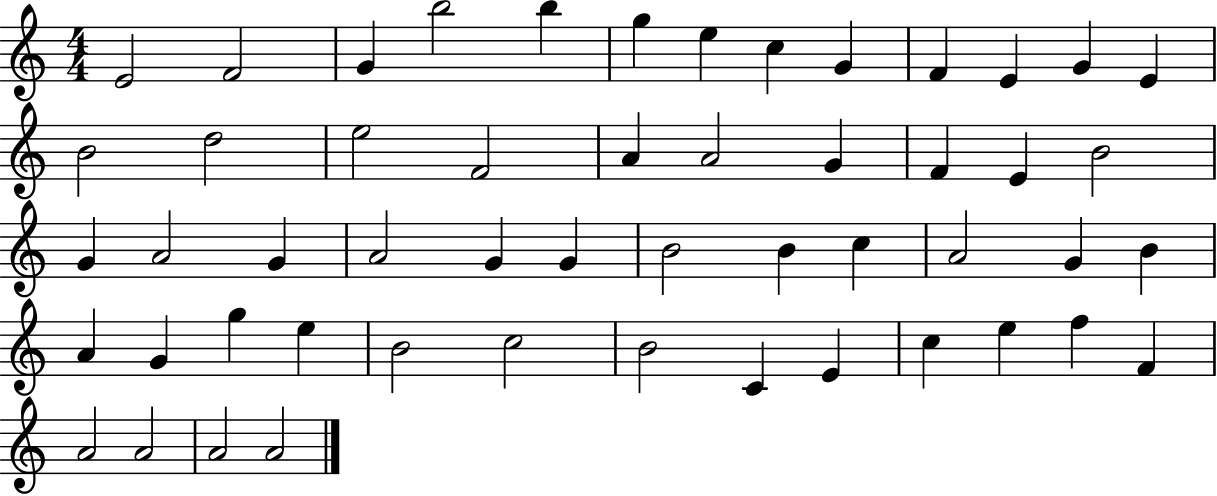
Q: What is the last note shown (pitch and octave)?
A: A4